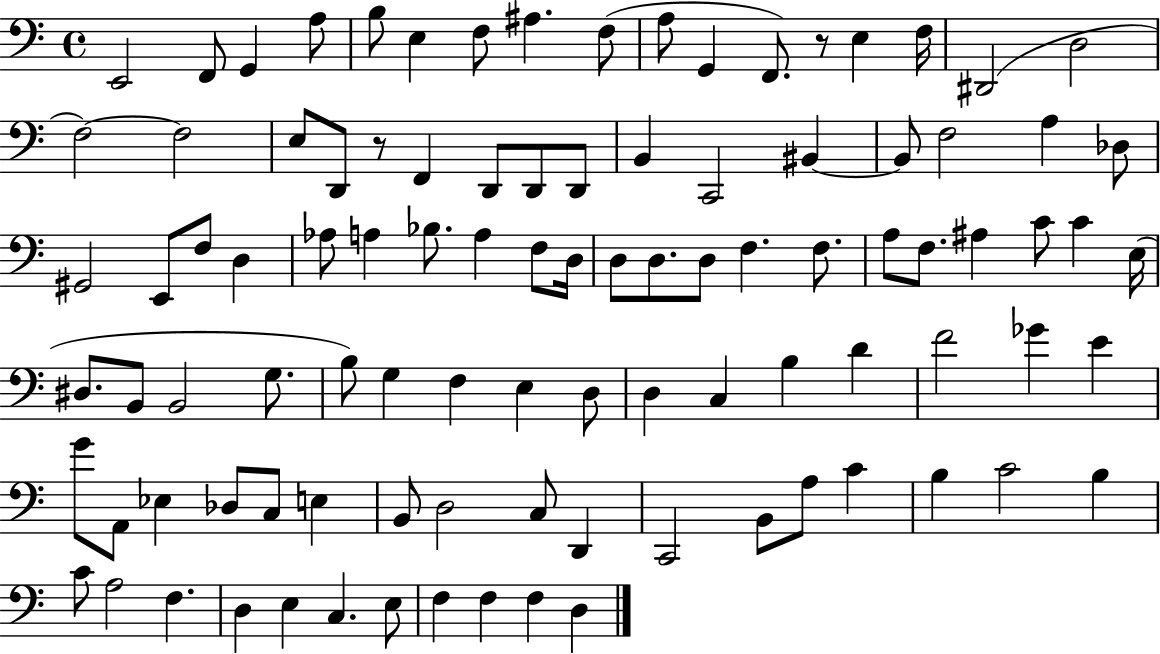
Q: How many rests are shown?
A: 2